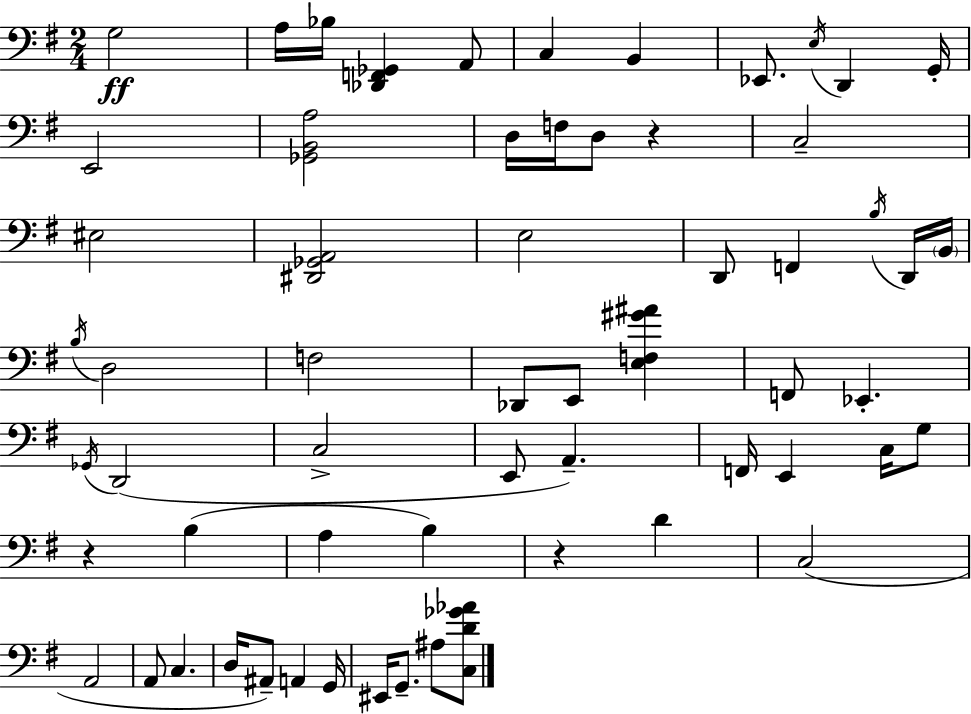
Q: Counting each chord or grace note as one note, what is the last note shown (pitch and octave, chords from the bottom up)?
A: [C3,D4,Gb4,Ab4]